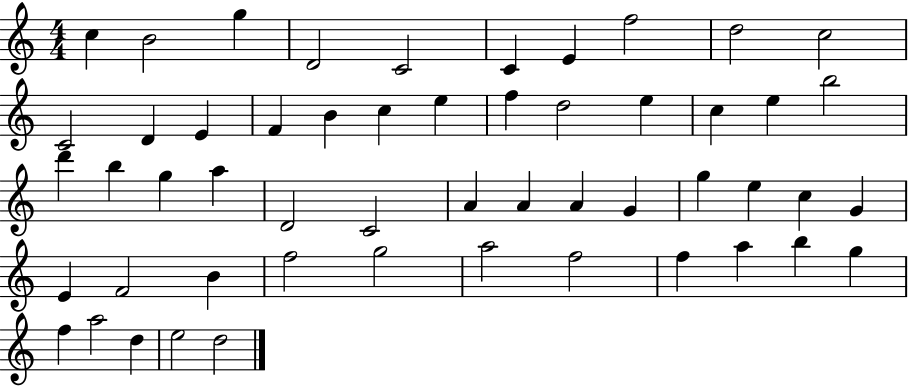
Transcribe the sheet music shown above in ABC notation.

X:1
T:
M:4/4
L:1/8
K:C
c2 B4 g2 | D4 C4 | C2 E2 f4 | d4 c4 |
C4 D2 E2 | F2 B2 c2 e2 | f2 d4 e2 | c2 e2 b4 |
d'2 b2 g2 a2 | D4 C4 | A2 A2 A2 G2 | g2 e2 c2 G2 |
E2 F4 B2 | f4 g4 | a4 f4 | f2 a2 b2 g2 |
f2 a4 d2 | e4 d4 |]